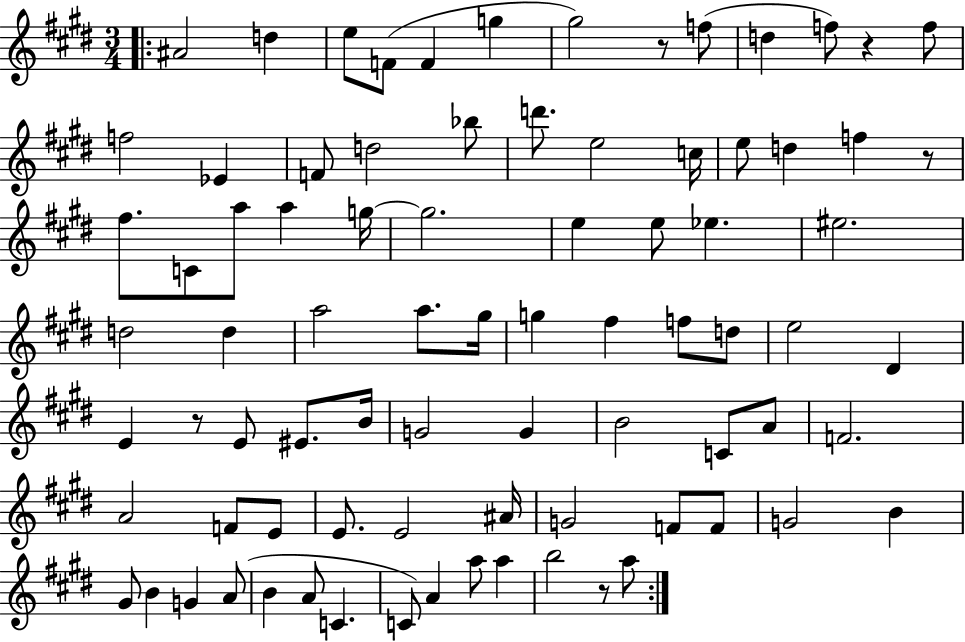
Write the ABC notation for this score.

X:1
T:
M:3/4
L:1/8
K:E
|: ^A4 =d2 | e (=F =F2 =g2 | g4) z (=f | =d2 =f) z2 =f |
=f4 _E2 | =F =d4 _b | =d'3/2 e4 =c/2 | e =d2 =f2 z |
f3/2 =C a a2 =g/2- | =g6 | e2 e _e3 | ^e6 |
=d4 =d2 | a4 a3/2 g/2 | =g2 f2 =f =d | e4 D2 |
E2 z E ^E3/2 B/2 | =G4 =G2 | B4 =C A | =F6 |
A4 =F E | E3/2 E4 ^A/2 | =G4 =F =F | =G4 B2 |
G B2 =G2 (A | B2 A =C3 | =C) A2 a a2 | b4 z a :|